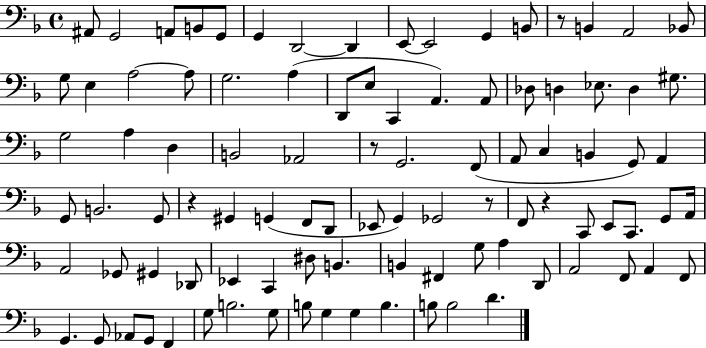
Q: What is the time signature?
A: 4/4